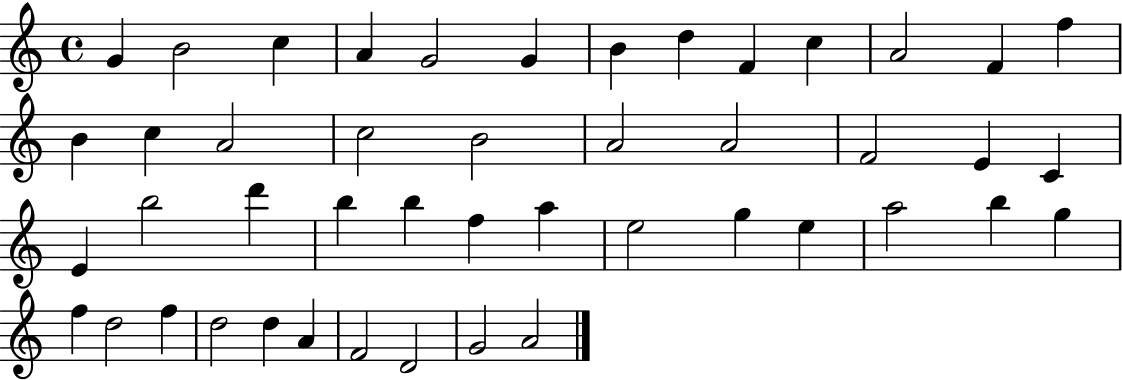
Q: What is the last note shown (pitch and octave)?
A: A4